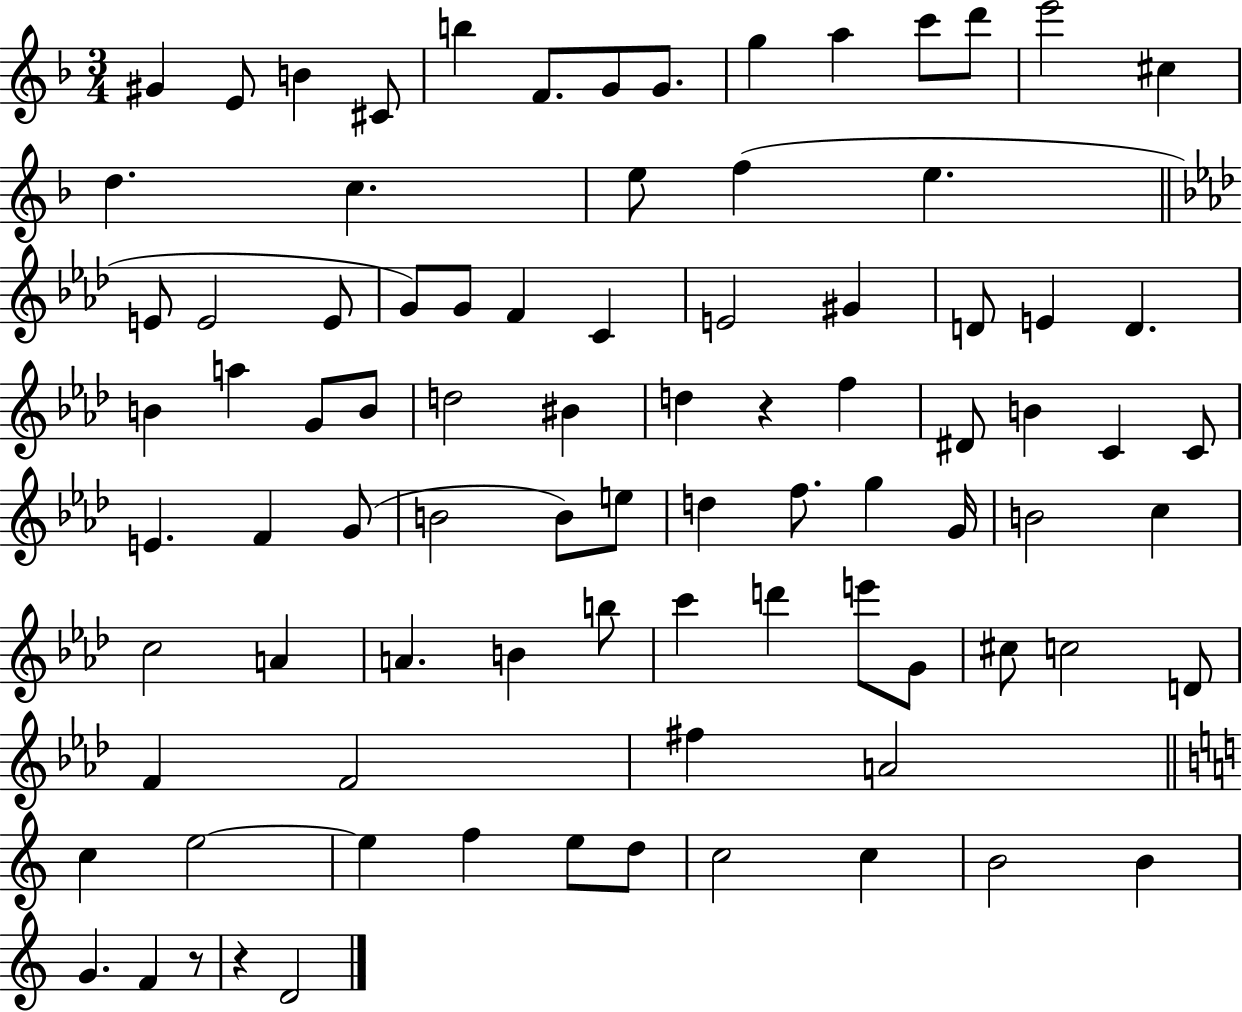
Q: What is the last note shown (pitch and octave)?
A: D4